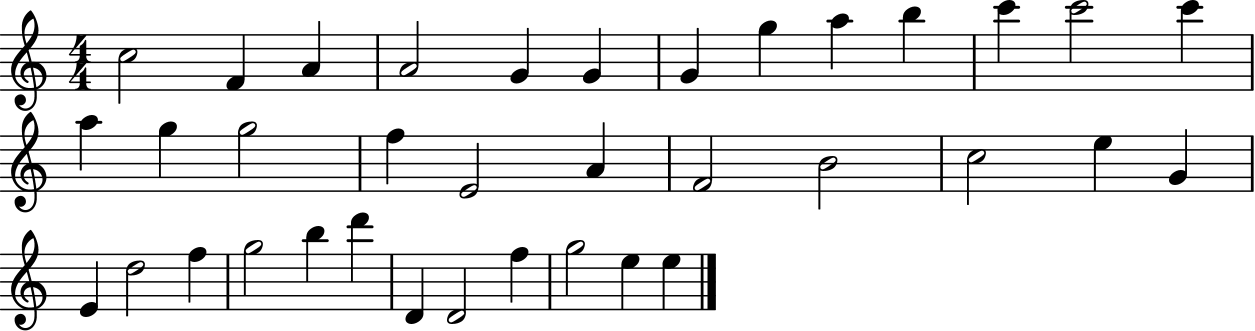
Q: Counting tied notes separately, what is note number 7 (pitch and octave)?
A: G4